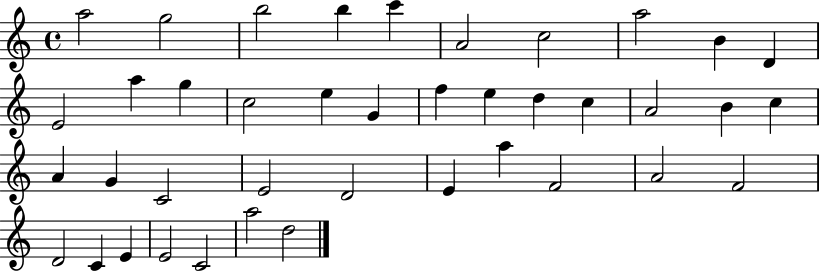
{
  \clef treble
  \time 4/4
  \defaultTimeSignature
  \key c \major
  a''2 g''2 | b''2 b''4 c'''4 | a'2 c''2 | a''2 b'4 d'4 | \break e'2 a''4 g''4 | c''2 e''4 g'4 | f''4 e''4 d''4 c''4 | a'2 b'4 c''4 | \break a'4 g'4 c'2 | e'2 d'2 | e'4 a''4 f'2 | a'2 f'2 | \break d'2 c'4 e'4 | e'2 c'2 | a''2 d''2 | \bar "|."
}